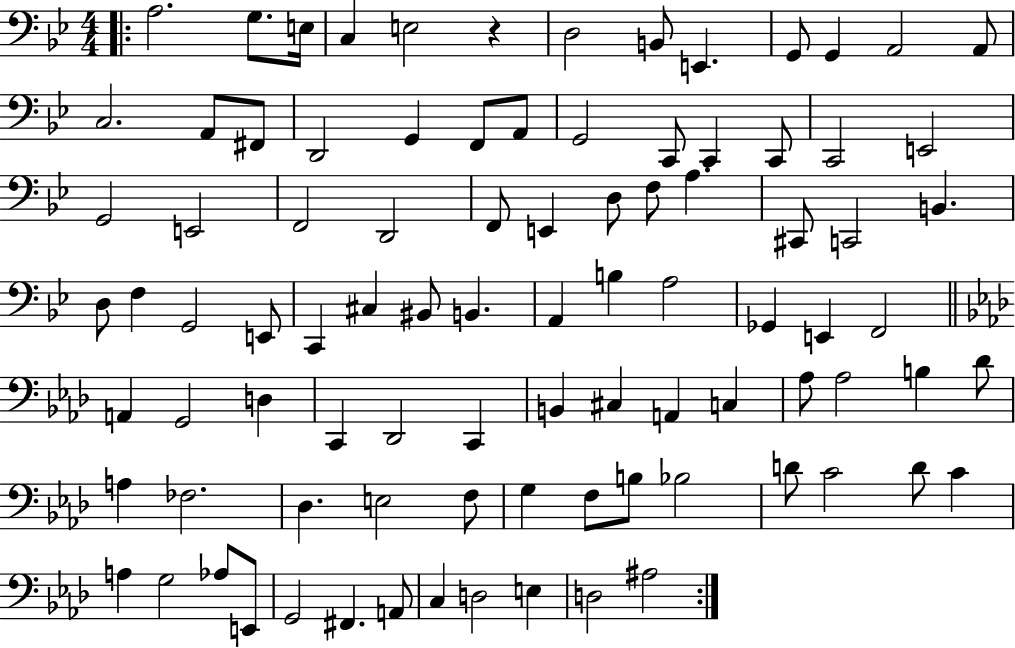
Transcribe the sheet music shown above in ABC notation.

X:1
T:
M:4/4
L:1/8
K:Bb clef=bass
|: A,6 G,3/2 =E,/2 | C,2 =E,4 z2 | D,4 =B,, =E,,3 | G,, G,,2 A,,4 A,, |
C,6 A,, ^F,, | D,,4 G,,2 F,, A,, | G,,4 C,, C,,2 C,, | C,,4 =E,,4 |
G,,4 =E,,4 | F,,4 D,,4 | F,, =E,,2 D, F, A,3 | ^C,, =C,,4 =B,,3 |
D, F,2 G,,4 =E,, | C,,2 ^C,2 ^B,, =B,,3 | A,,2 =B,2 A,4 | _G,,2 =E,,2 F,,4 ||
K:Ab clef=bass
=A,,2 G,,4 =D,2 | C,,2 D,,4 C,,2 | =B,,2 ^C,2 =A,,2 =C,2 | A, A,4 =B,2 D |
=A,2 _F,6 | D,3 =E,4 F, | G,2 F, =B, _B,4 | =D C4 =D C2 |
=A,2 G,4 _A, =E,, | G,,4 ^F,,3 =A,, | C,2 =D,4 =E,2 | =D,4 ^A,4 :|